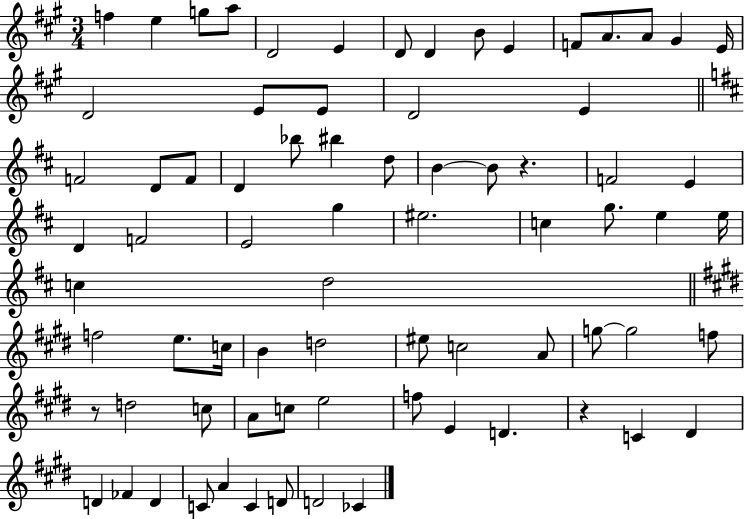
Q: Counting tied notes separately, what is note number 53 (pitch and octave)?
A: F5